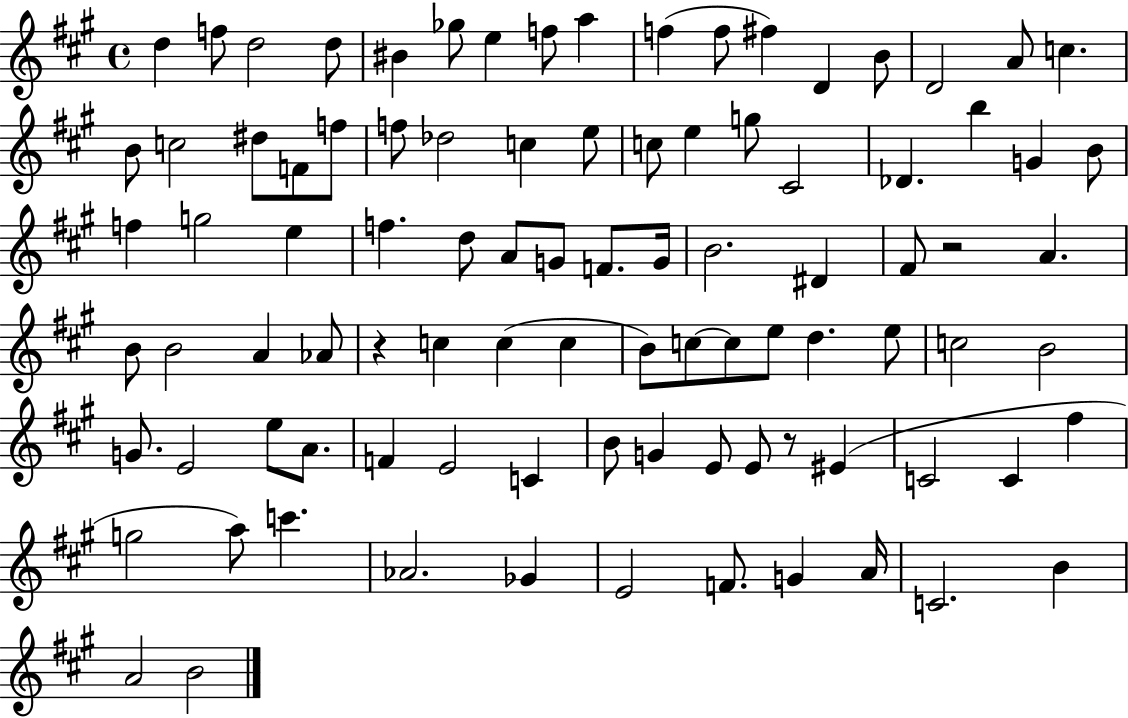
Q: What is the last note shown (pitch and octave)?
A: B4